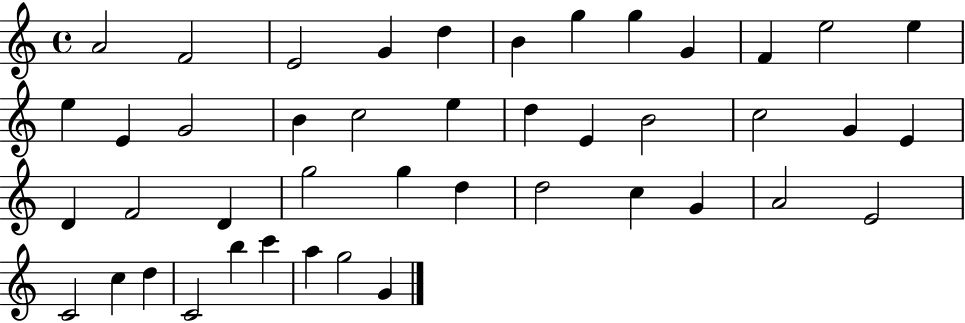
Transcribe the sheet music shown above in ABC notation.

X:1
T:
M:C
L:1/8
K:C
A4 F4 | E4 G2 d2 | B2 g2 g2 G2 | F2 e4 e2 |
e2 E2 G4 | B2 c4 e2 | d2 E2 B4 | c4 G2 E2 |
D2 F4 D2 | g4 g2 d2 | d4 c2 G2 | A4 E4 |
C4 c2 d2 | C4 b2 c'2 | a2 g4 G2 |]